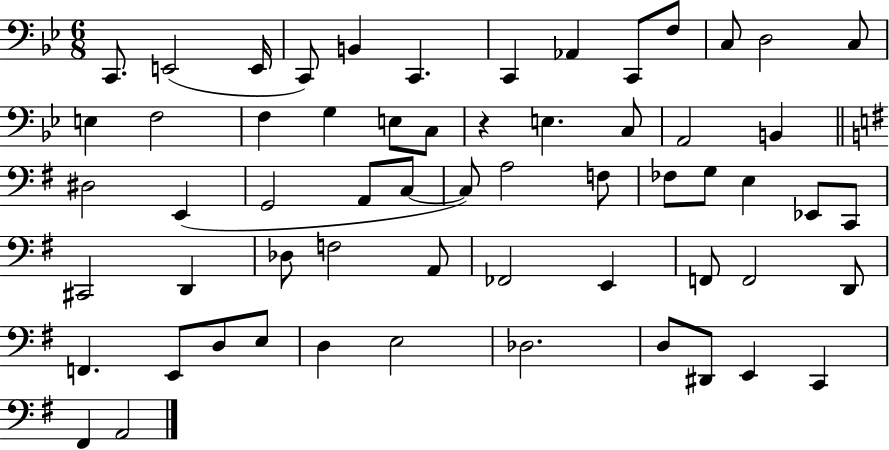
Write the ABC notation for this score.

X:1
T:
M:6/8
L:1/8
K:Bb clef=bass
C,,3/2 (=E,,4 =E,,/2 | C,,) =B,,2 C,,3 | C,,2 _A,,2 C,, F, | C, D,4 C, |
=E,2 F,4 | F,2 G,2 =E, C, | z2 =E,3 C, | A,,4 =B,,2 ||
K:G clef=bass
^D,4 (E,,2 | G,,4 A,, C,- | C,) A,4 =F, | _F, G, E,2 _E,, C,, |
^C,,4 D,,2 | _D, =F,4 A,, | _F,,4 E,,2 | =F,, =F,,4 D,, |
=F,,3 E,, D, E, | D,2 E,4 | _D,6 | D, ^D,, E,,2 C,,2 |
F,,2 A,,4 |]